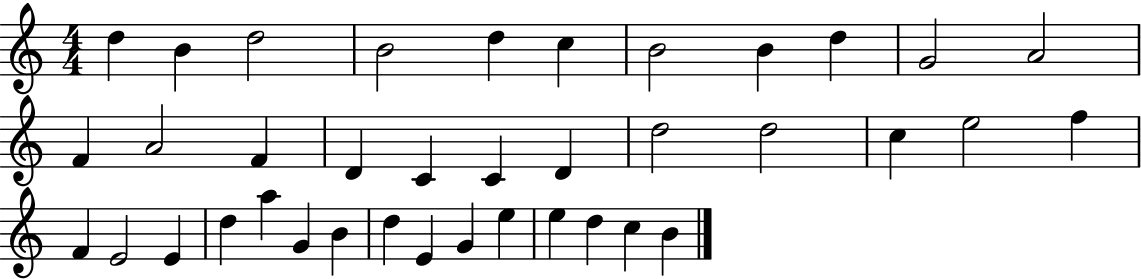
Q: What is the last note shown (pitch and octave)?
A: B4